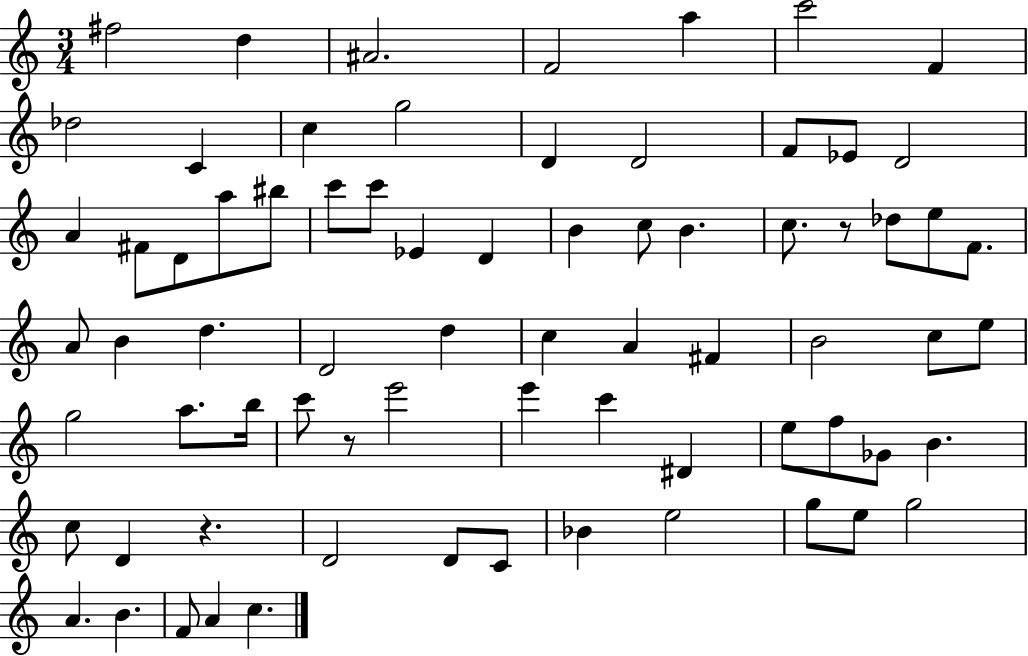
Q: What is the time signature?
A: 3/4